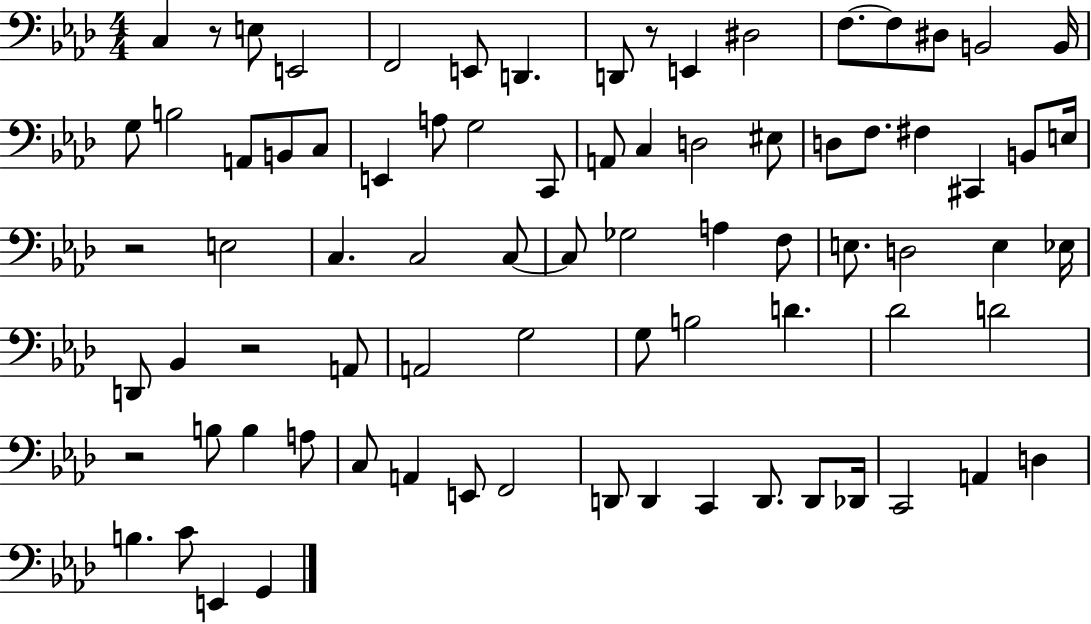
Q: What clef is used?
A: bass